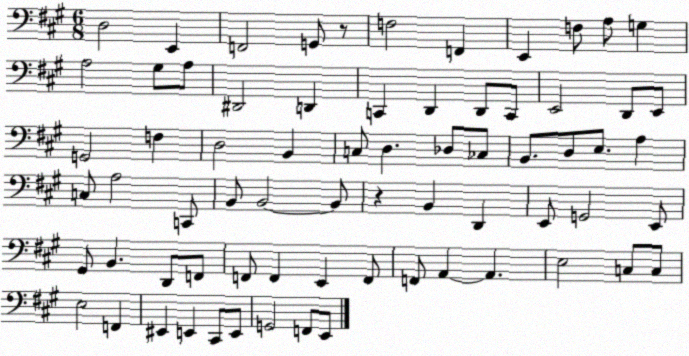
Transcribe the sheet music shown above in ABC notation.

X:1
T:
M:6/8
L:1/8
K:A clef=bass
D,4 E,,2 | =F,,4 =G,, z | =F,4 =F,,2 | E,,2 =F, A, =G,2 |
A,4 G, A, | ^D,,4 =D,,2 | =C,,2 D,,2 D,, =C,, | E,,4 D,, E,, |
=G,,4 =F,2 | D,4 B,,2 | =C, D,3 _D, _C, | B,,3/2 D, E,3/2 A,2 |
=C, A,4 =C,, | B,, B,,4- B,, | z2 B,,2 D,,2 | E,, =G,,4 E,, |
G,, B,,3 D,, =F,, | =F,, =F,,2 E,,2 =F,, | =F,, A,,2- A,,3 | E,4 =C, =C, |
E,4 =F,,2 | ^E,,2 =E,,2 C,, =E,, | =G,,4 =F,, E,, |]